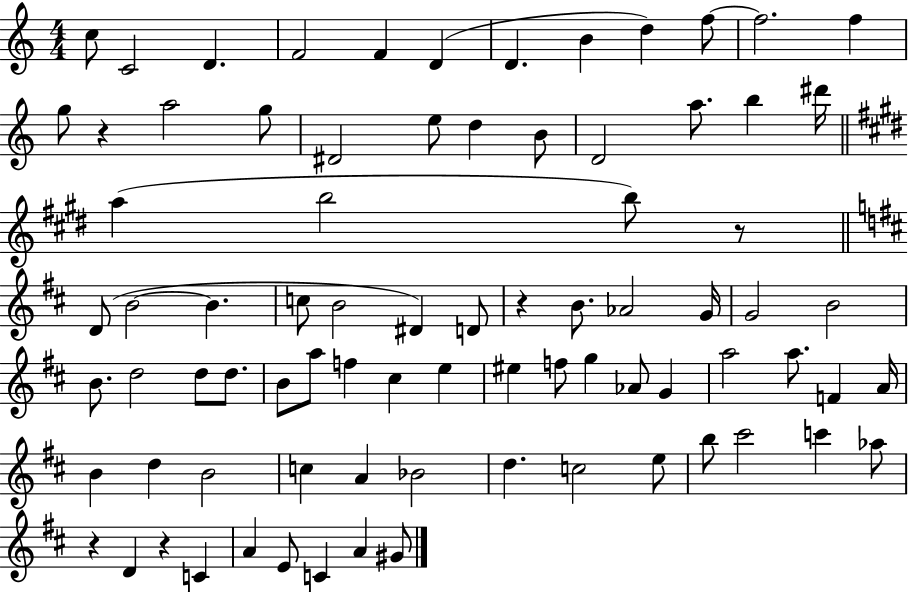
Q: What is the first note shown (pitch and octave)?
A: C5